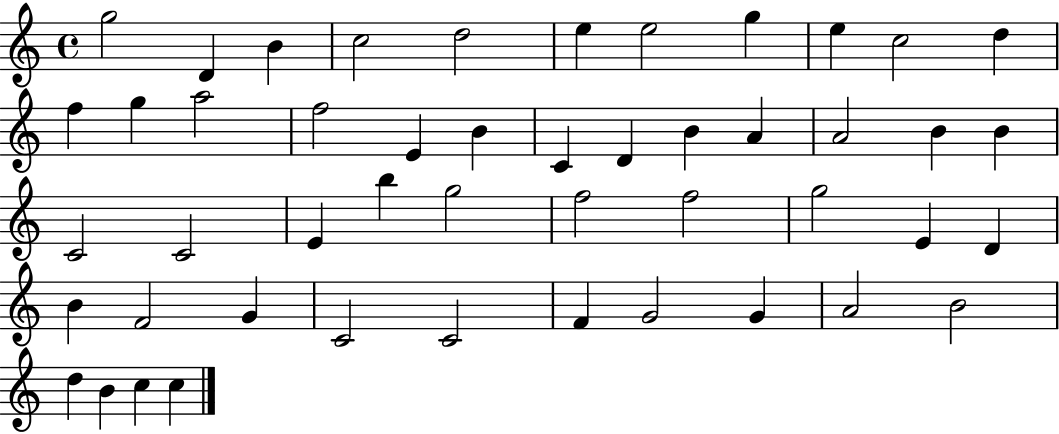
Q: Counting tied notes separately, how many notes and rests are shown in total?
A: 48